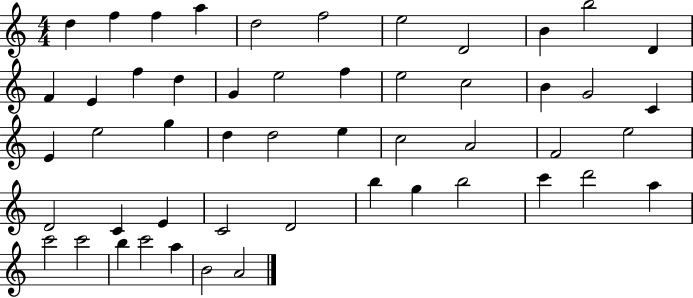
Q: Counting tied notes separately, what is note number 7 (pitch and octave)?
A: E5